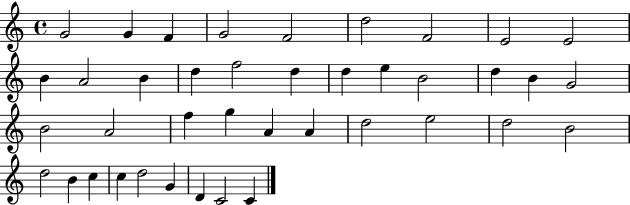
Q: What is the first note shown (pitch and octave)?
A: G4